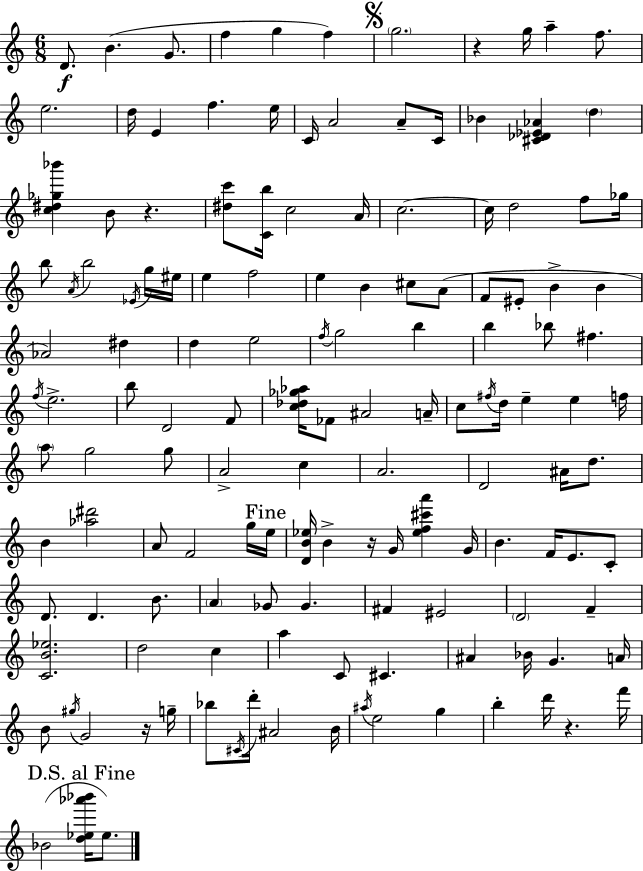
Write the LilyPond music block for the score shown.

{
  \clef treble
  \numericTimeSignature
  \time 6/8
  \key a \minor
  d'8.\f b'4.( g'8. | f''4 g''4 f''4) | \mark \markup { \musicglyph "scripts.segno" } \parenthesize g''2. | r4 g''16 a''4-- f''8. | \break e''2. | d''16 e'4 f''4. e''16 | c'16 a'2 a'8-- c'16 | bes'4 <cis' des' ees' aes'>4 \parenthesize d''4 | \break <c'' dis'' ges'' bes'''>4 b'8 r4. | <dis'' c'''>8 <c' b''>16 c''2 a'16 | c''2.~ | c''16 d''2 f''8 ges''16 | \break b''8 \acciaccatura { a'16 } b''2 \acciaccatura { ees'16 } g''16 eis''16 | e''4 f''2 | e''4 b'4 cis''8 a'8( | f'8 eis'8-. b'4-> b'4 | \break aes'2) dis''4 | d''4 e''2 | \acciaccatura { f''16 } g''2 b''4 | b''4 bes''8 fis''4. | \break \acciaccatura { f''16 } e''2.-> | b''8 d'2 f'8 | <c'' des'' ges'' aes''>16 fes'8 ais'2 a'16-- | c''8 \acciaccatura { fis''16 } d''16 e''4-- e''4 f''16 | \break \parenthesize a''8 g''2 g''8 | a'2-> c''4 | a'2. | d'2 ais'16 d''8. | \break b'4 <aes'' dis'''>2 | a'8 f'2 g''16 e''16 | \once \override Score.RehearsalMark.break-visibility = #begin-of-line-invisible \once \override Score.RehearsalMark.self-alignment-X = #RIGHT \mark "Fine" <d' b' ees''>16 b'4-> r16 g'16 <ees'' f'' cis''' a'''>4 g'16 | b'4. f'16 e'8. c'8-. | \break d'8. d'4. b'8. | \parenthesize a'4 ges'8 ges'4. | fis'4 eis'2 | \parenthesize d'2 f'4-- | \break <c' b' ees''>2. | d''2 c''4 | a''4 c'8 cis'4. | ais'4 bes'16 g'4. a'16 | \break b'8 \acciaccatura { gis''16 } g'2 r16 g''16-- | bes''8 \acciaccatura { cis'16 } d'''16-. ais'2 b'16 | \acciaccatura { ais''16 } e''2 g''4 | b''4-. d'''16 r4. f'''16 | \break bes'2( <d'' ees'' aes''' bes'''>16 ees''8.) | \once \override Score.RehearsalMark.break-visibility = #begin-of-line-invisible \once \override Score.RehearsalMark.self-alignment-X = #RIGHT \mark "D.S. al Fine" \bar "|."
}